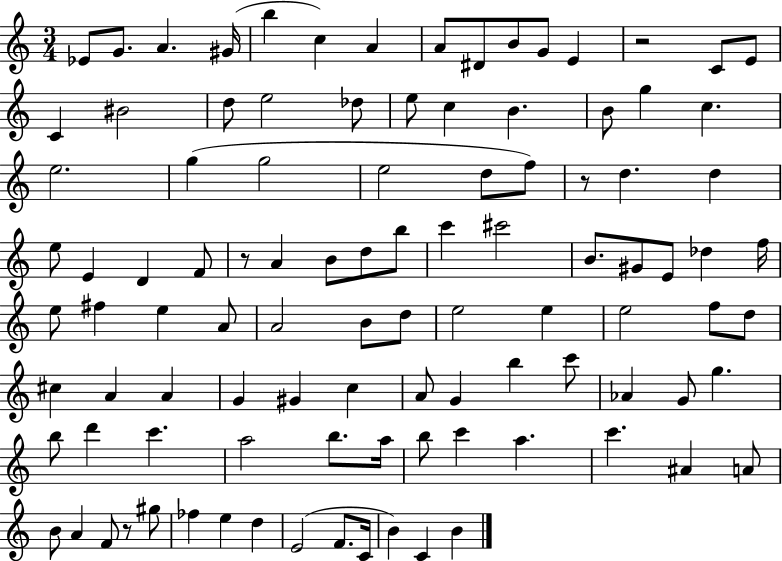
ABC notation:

X:1
T:
M:3/4
L:1/8
K:C
_E G3/2 A3 (^G/2 | b2 c2) A2 | A ^D B G E2 | z4 C E |
C2 ^B4 | d e4 _d | e c2 B3 | B g2 c3 |
e6 | (g2 g4 | e4 d f) | z d3 d2 |
e E2 D2 F | z A2 B d b | c'2 ^c'4 | B3/2 ^G E _d2 f/2 |
e ^f2 e2 A | A4 B d | e4 e2 | e4 f d |
^c2 A2 A2 | G2 ^G2 c2 | A G2 b2 c' | _A2 G g3 |
b d'2 c'3 | a4 b3/2 a/2 | b c'2 a3 | c'3 ^A2 =A |
B A2 F z ^g | _f2 e2 d2 | (E4 F3/2 C/2 | B2) C2 B2 |]